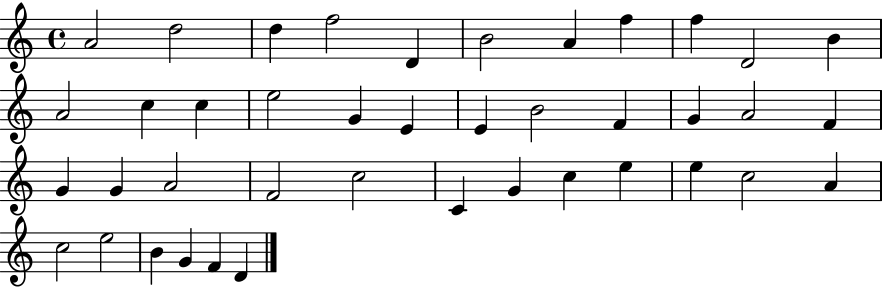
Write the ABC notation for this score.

X:1
T:
M:C
L:1/8
K:C
A4 d4 | d2 f4 D2 | B4 A2 f2 | f2 D4 B2 |
A4 c2 c2 | e4 G2 E2 | E2 B4 F2 | G2 A4 F2 |
G2 G2 A4 | F4 c4 | C2 G2 c2 e2 | e2 c4 A2 |
c4 e4 | B2 G2 F2 D2 |]